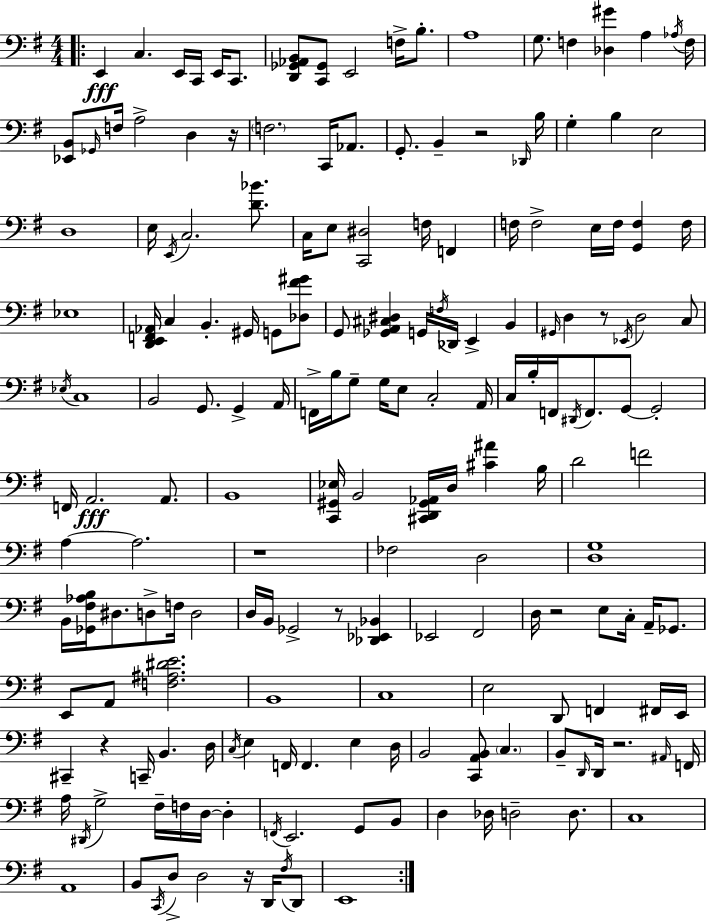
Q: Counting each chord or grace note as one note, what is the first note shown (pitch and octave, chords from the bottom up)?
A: E2